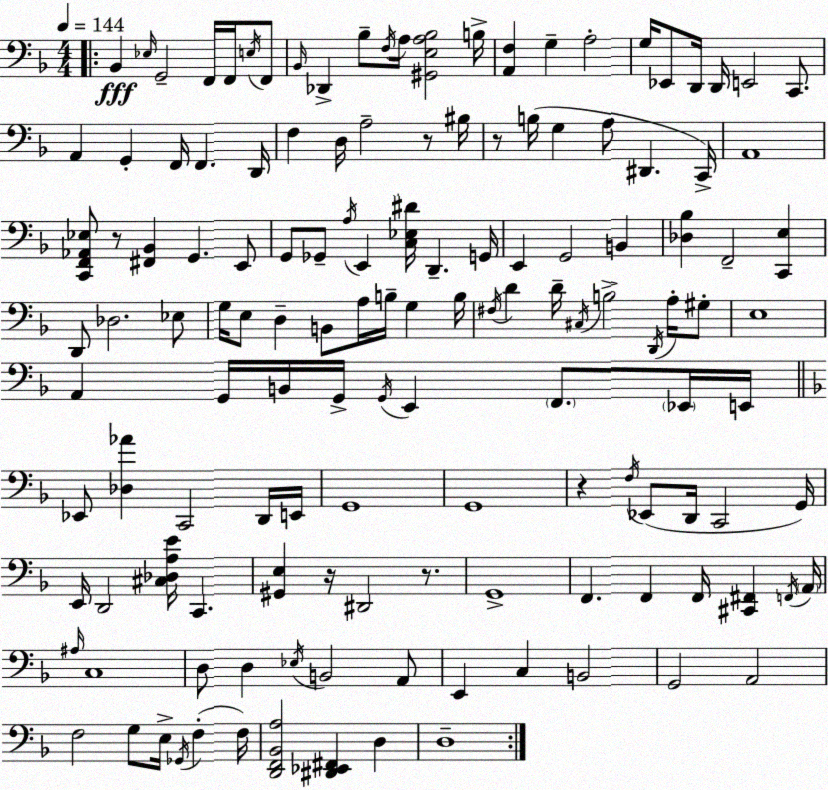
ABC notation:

X:1
T:
M:4/4
L:1/8
Q:1/4=144
K:Dm clef=bass
|: !fff!B,,2 {_E,/2} !tenuto!G,,4 F,,/2 F,,/2 {/=E,/2} F,, | {B,,/2} !accent!_D,,2 !tenuto!B, {/F,/2} A,/2 [^G,,E,A,B,]4 !accent!=B,/2 | [A,,F,]2 !tenuto!G,2 .A,4 | G,/2 _E,, D,,/2 D,,/2 =E,,4 C,,3/2 |
A,,2 .G,,2 F,,/2 F,,3 D,,/2 | F,2 D,/2 !tenuto!A,4 z ^B,/2 | z (=B,/2 G,2 A, ^D,,3 !accent!C,,/2) | A,,8 |
[C,,F,,_A,,_E,] z [^F,,B,,]2 G,,3 =E,, | G,, !tenuto!_G,, {/A,/2} E,,2 [C,_E,^D]/2 !tenuto!=D,,3 =G,,/2 | E,,2 G,,4 =B,,2 | [_D,B,]2 !tenuto!F,,4 [C,,E,]2 |
D,, _D,6 _E, | G,/2 E, !tenuto!D,2 =B,, A,/2 !tenuto!=B,/2 G,2 =B,/2 | {/^F,/2} D2 !tenuto!D/2 {/^C,/2} !accent!=B,4 {/D,,/2} .A,/2 .^G, | E,8 |
A,,2 G,,/2 =B,,/2 !accent!G,,/2 {/G,,/2} E,,2 F,,3/2 _E,,/2 =E,,/2 ||
K:Dm clef=bass
_E,, [_D,_A]2 C,,4 =D,,/2 =E,,/2 | G,,8 | G,,8 | z2 {/F,/2} (_E,, D,,/2 C,,4 G,,/2) |
E,,/2 D,,4 [^C,_D,A,E]/2 =C,,3 | [^G,,E,]2 z/2 ^D,,4 z3/2 | !accent!G,,8 | F,,3 F,,2 F,,/2 [^C,,^F,,]2 {/=F,,/2} A,,/2 |
{^A,/2} C,8 | D, D,2 {/_E,/2} =B,,4 A,, | E,,2 C,2 =B,,4 | G,,4 A,,4 |
F,4 G, !accent!E,/2 {/_G,,/2} (.F,2 F,/2) | [D,,F,,B,,A,]4 [^D,,_E,,^F,,]2 =D,2 | !tenuto!D,8 :|